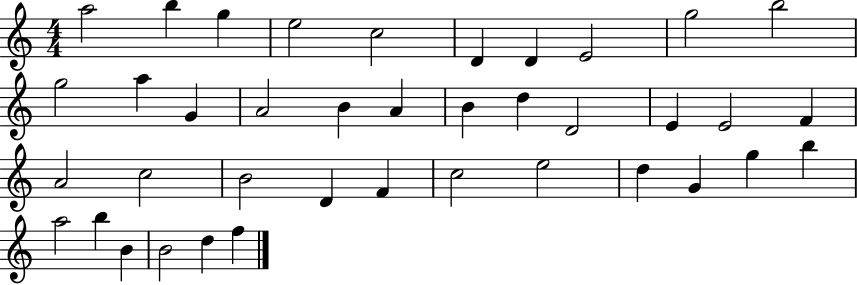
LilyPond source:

{
  \clef treble
  \numericTimeSignature
  \time 4/4
  \key c \major
  a''2 b''4 g''4 | e''2 c''2 | d'4 d'4 e'2 | g''2 b''2 | \break g''2 a''4 g'4 | a'2 b'4 a'4 | b'4 d''4 d'2 | e'4 e'2 f'4 | \break a'2 c''2 | b'2 d'4 f'4 | c''2 e''2 | d''4 g'4 g''4 b''4 | \break a''2 b''4 b'4 | b'2 d''4 f''4 | \bar "|."
}